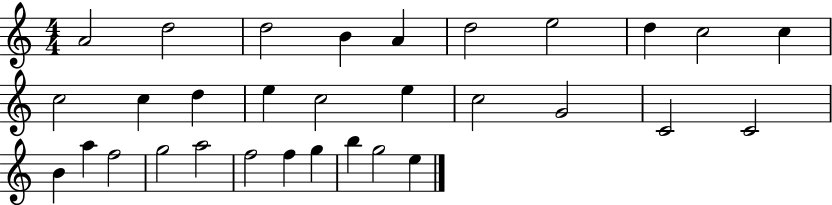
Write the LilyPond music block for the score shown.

{
  \clef treble
  \numericTimeSignature
  \time 4/4
  \key c \major
  a'2 d''2 | d''2 b'4 a'4 | d''2 e''2 | d''4 c''2 c''4 | \break c''2 c''4 d''4 | e''4 c''2 e''4 | c''2 g'2 | c'2 c'2 | \break b'4 a''4 f''2 | g''2 a''2 | f''2 f''4 g''4 | b''4 g''2 e''4 | \break \bar "|."
}